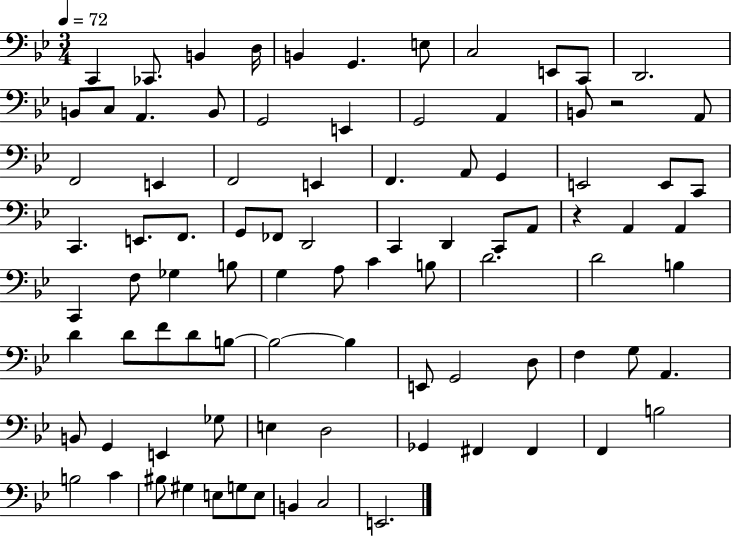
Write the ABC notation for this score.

X:1
T:
M:3/4
L:1/8
Q:1/4=72
K:Bb clef=bass
C,,2 _C,,3/2 =B,,2 D,/2 | =B,,2 G,,3 =E, | C,4 =E,, C,, | D,,6 |
=B,, C, A,,3 =B,, | G,,4 =E,,2 | G,,4 A,,2 | =B,, z4 A,, |
F,,4 =E,,2 | F,,4 =E,,2 | F,,3 A,, G,,2 | =E,,4 =E,, C,, |
C,,3 =E,,3/2 F,,3/2 | G,, _F,, D,,4 | C,,2 D,,2 C,, A,, | z2 A,,2 A,,2 |
C,,2 F, _G,2 =B, | G,2 A, C2 =B, | D6 | D4 =B,2 |
D2 D F D =B,- | =B,4- =B,2 | =E,, G,,4 D, | F,2 G, A,,3 |
=B,, G,,2 =E,,2 _G, | =E,2 D,4 | _G,,2 ^F,,2 ^F,,2 | F,,2 =B,4 |
=B,4 C2 | ^B, ^G,2 =E, =G, =E, | =B,,2 C,4 | =E,,6 |]